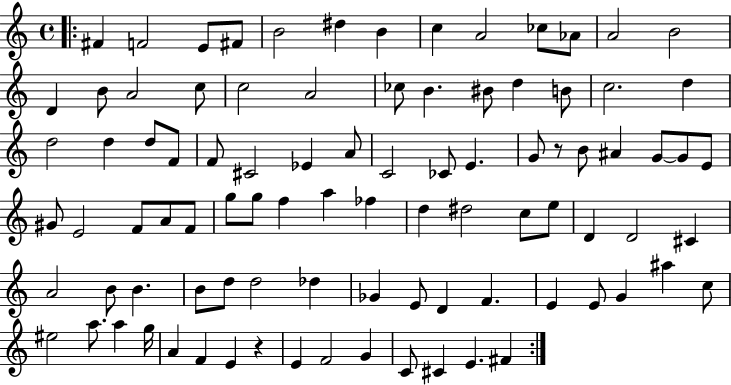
F#4/q F4/h E4/e F#4/e B4/h D#5/q B4/q C5/q A4/h Cb5/e Ab4/e A4/h B4/h D4/q B4/e A4/h C5/e C5/h A4/h Cb5/e B4/q. B#4/e D5/q B4/e C5/h. D5/q D5/h D5/q D5/e F4/e F4/e C#4/h Eb4/q A4/e C4/h Cb4/e E4/q. G4/e R/e B4/e A#4/q G4/e G4/e E4/e G#4/e E4/h F4/e A4/e F4/e G5/e G5/e F5/q A5/q Fb5/q D5/q D#5/h C5/e E5/e D4/q D4/h C#4/q A4/h B4/e B4/q. B4/e D5/e D5/h Db5/q Gb4/q E4/e D4/q F4/q. E4/q E4/e G4/q A#5/q C5/e E#5/h A5/e. A5/q G5/s A4/q F4/q E4/q R/q E4/q F4/h G4/q C4/e C#4/q E4/q. F#4/q